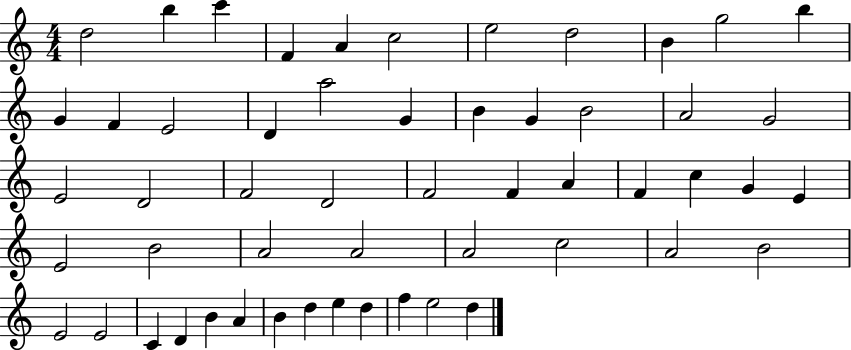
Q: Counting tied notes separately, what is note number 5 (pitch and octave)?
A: A4